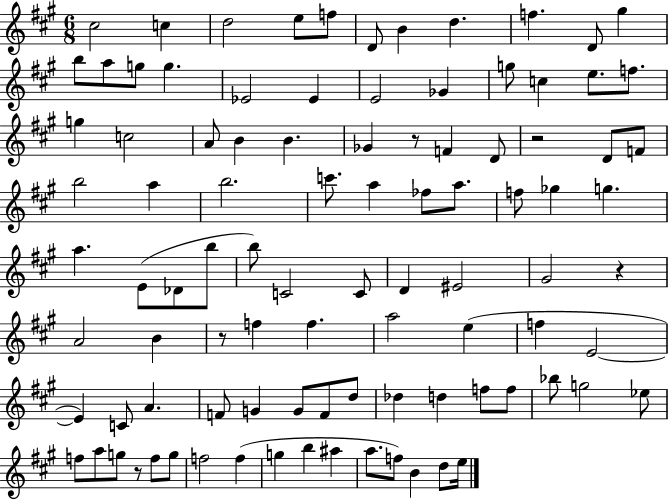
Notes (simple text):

C#5/h C5/q D5/h E5/e F5/e D4/e B4/q D5/q. F5/q. D4/e G#5/q B5/e A5/e G5/e G5/q. Eb4/h Eb4/q E4/h Gb4/q G5/e C5/q E5/e. F5/e. G5/q C5/h A4/e B4/q B4/q. Gb4/q R/e F4/q D4/e R/h D4/e F4/e B5/h A5/q B5/h. C6/e. A5/q Fb5/e A5/e. F5/e Gb5/q G5/q. A5/q. E4/e Db4/e B5/e B5/e C4/h C4/e D4/q E#4/h G#4/h R/q A4/h B4/q R/e F5/q F5/q. A5/h E5/q F5/q E4/h E4/q C4/e A4/q. F4/e G4/q G4/e F4/e D5/e Db5/q D5/q F5/e F5/e Bb5/e G5/h Eb5/e F5/e A5/e G5/e R/e F5/e G5/e F5/h F5/q G5/q B5/q A#5/q A5/e. F5/e B4/q D5/e E5/s